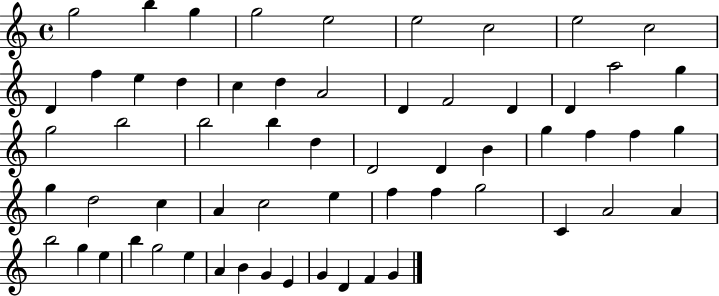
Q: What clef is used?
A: treble